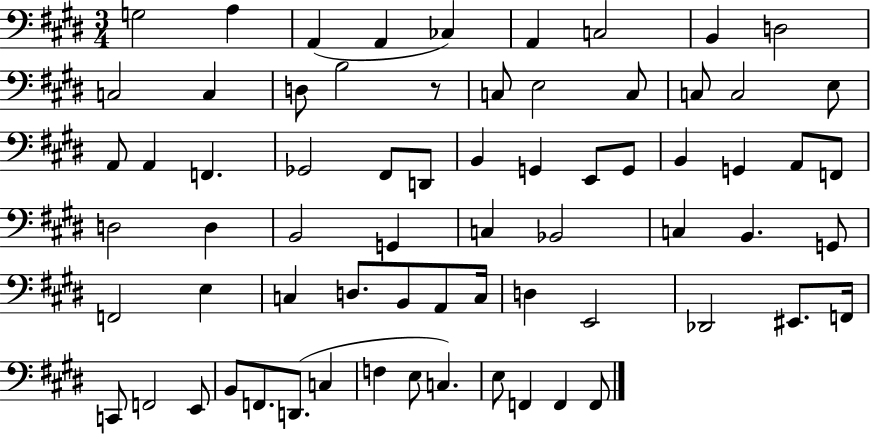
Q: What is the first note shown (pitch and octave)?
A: G3